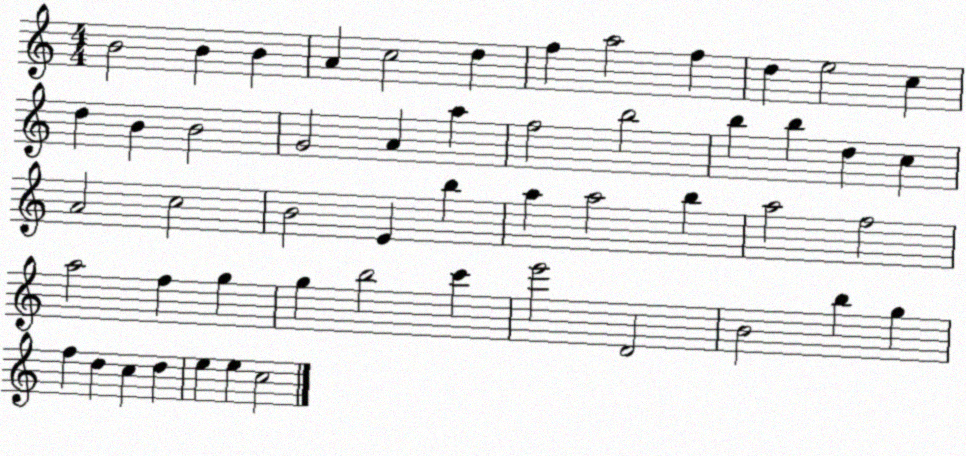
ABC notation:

X:1
T:
M:4/4
L:1/8
K:C
B4 B2 B2 | A2 c4 d2 | f2 a4 f2 | d2 e4 c2 |
d2 B2 B4 | G4 A2 a2 | f4 b4 | b2 b2 d2 c2 |
A4 c4 | B4 E2 b2 | a2 a4 b2 | a4 f4 |
a4 f2 g2 | g2 b4 c'2 | e'4 D4 | B4 b2 g2 |
f2 d2 c2 d2 | e2 e2 c4 |]